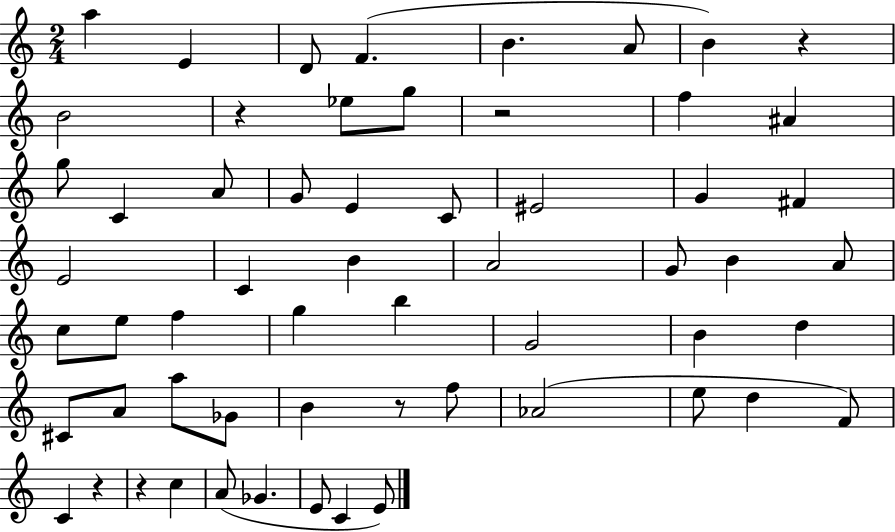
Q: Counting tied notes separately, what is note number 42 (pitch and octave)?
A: F5